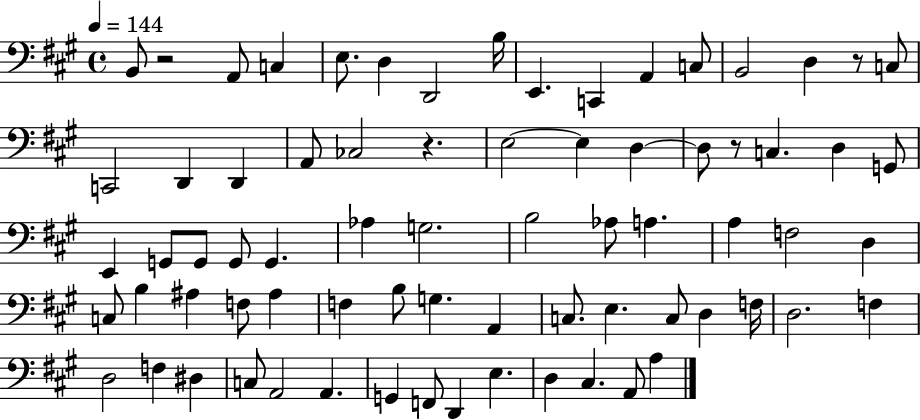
X:1
T:
M:C
L:1/8
Q:1/4=144
K:A clef=bass
B,, z4 A,, =C,2 | E,3/2 D,2 D,,4 B,/2 | E,,3 =C,,2 A,,2 =C, | B,,4 D,2 z =C, |
=C,,4 D,,2 D,,2 | A,, _C,4 z3 | E,4- E,2 D,2- | D, z =C,3 D,2 =G,, |
E,,2 =G,, =G,, =G,, =G,,3 | _A,2 =G,6 | B,4 _A, =A,3 | A,2 =F,4 D,2 |
=C, B,2 ^A,2 =F, ^A,2 | =F,2 B, =G,3 A,,2 | =C,3/2 E,3 =C, D,2 =F,/2 | D,6 =F,2 |
D,4 =F,2 ^D,2 | =C, A,,4 A,,3 | =G,,2 =F,, D,,2 E,3 | D,2 C,3 A,, A,2 |]